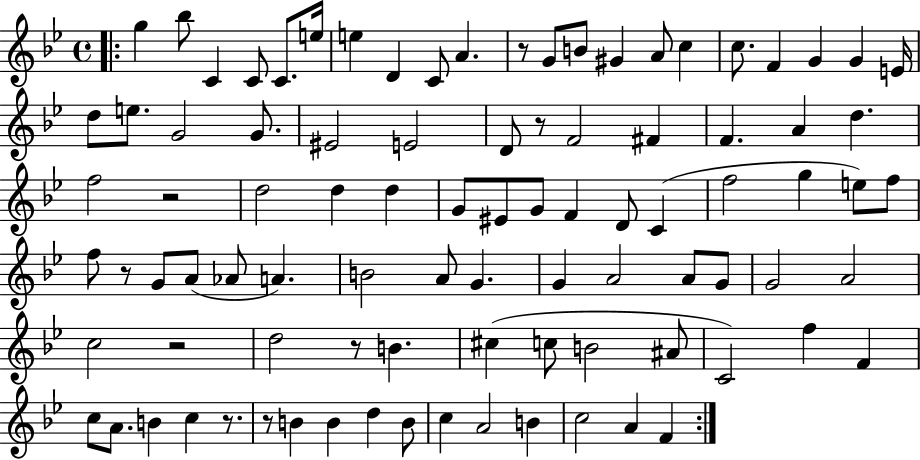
X:1
T:
M:C
L:1/8
K:Bb
|: g2 b C2 C C3/2 =e/2 | =e2 D2 C A3 | z G =B ^G2 A c2 | c3/2 F2 G2 G2 =E/2 |
d =e3/2 G4 G3/2 | ^E4 =E4 | D z F4 ^F2 | F3 A2 d3 |
f4 z4 | d4 d2 d2 | G ^E G F2 D (C2 | f4 g2 =e) f |
f z G (A _A =A3) | =B4 A G3 | G2 A4 A G | G4 A4 |
c4 z4 | d4 z =B3 | (^c2 =c =B4 ^A | C4) f2 F2 |
c A3/2 =B2 c2 z3/2 | z =B2 =B2 d2 =B | c2 A4 =B2 | c4 A2 F2 :|